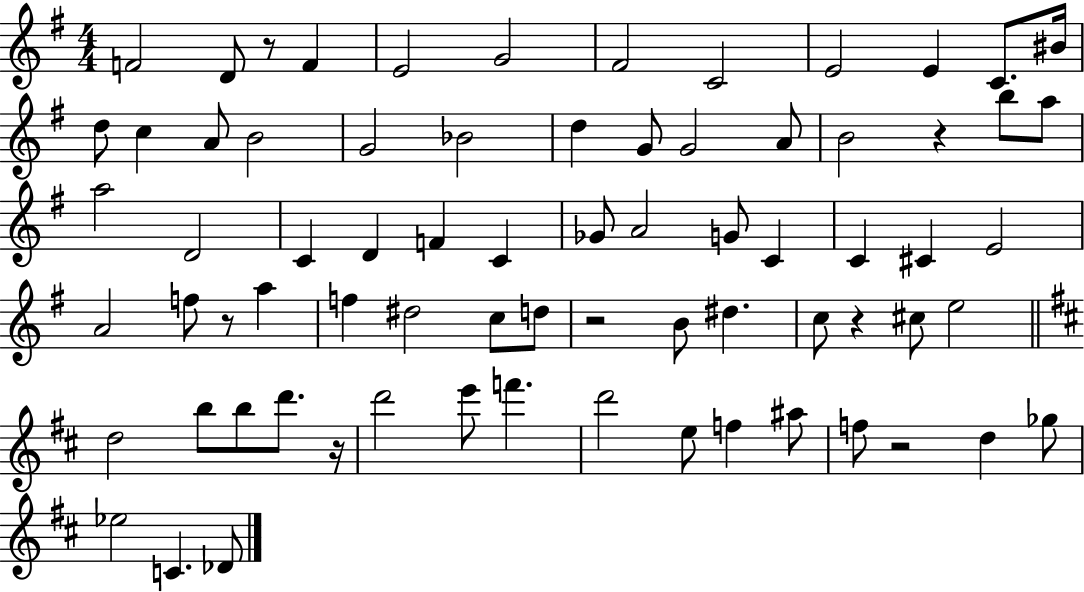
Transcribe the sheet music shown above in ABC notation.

X:1
T:
M:4/4
L:1/8
K:G
=F4 D z =F2 | E4 G4 | F4 C4 | E4 E2 C3/2 ^B/2 |
d c2 A B4 | G4 _B4 | d2 G G4 A | B4 z2 b a |
a4 D4 | C2 D2 =F2 C2 | _G A4 =G C2 | C2 ^C2 E4 |
A4 =f z a2 | =f2 ^d4 c =d | z4 B ^d3 | c z2 ^c e4 ||
K:D
d4 b b d'3/2 z/2 | d'4 e' =f'3 | d'4 e =f2 ^a | =f z4 d2 _g |
_e4 =C3 _D |]